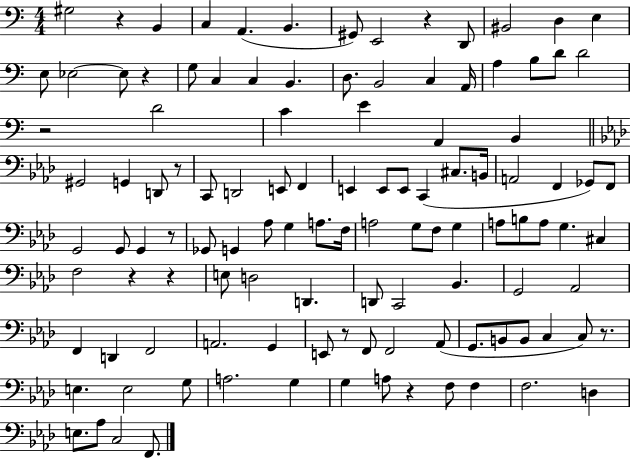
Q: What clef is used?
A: bass